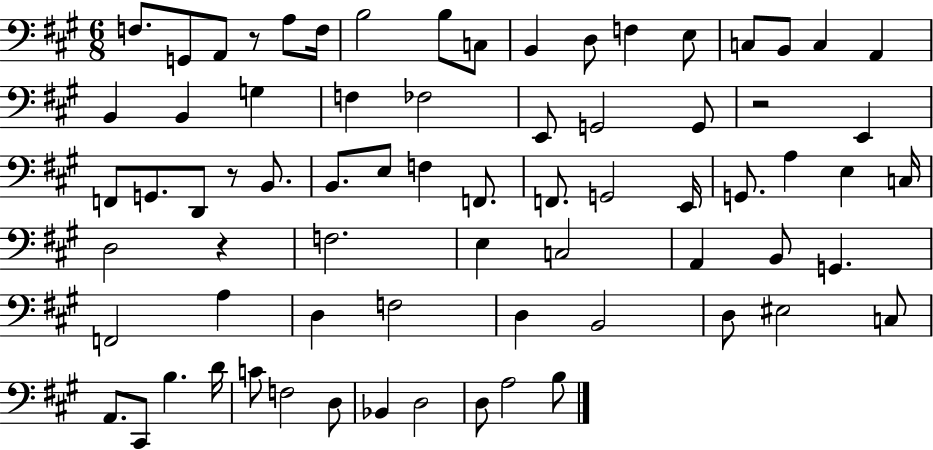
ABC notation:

X:1
T:
M:6/8
L:1/8
K:A clef=bass
=F,3/2 =G,, A,, z A, =F,/2 | B,4 B, =C, | B,,2 D, =F,2 E, | =C, B,, =C,2 A,,2 |
B,,2 B,,2 =G,2 | =F,2 _F,4 | E,, =G,,4 =G,, | z4 E,,2 |
=F,, =G,,3/2 D,, z B,,3/2 | B,,3/2 E, =F,2 =F,,3/2 | =F,,3/2 =G,,4 E,,/2 | =G,,3/2 A,2 E,2 =C,/2 |
D,4 z2 | =F,6 | E,2 =C,4 | A,,2 B,, =G,,3 |
=F,,4 A,2 | D,2 =F,4 | D,2 B,,4 | D, ^E,4 =C, |
A,,3/2 C,, B,3 D/2 | =C =F,4 D, | _B,,2 D,4 | D, A,4 B, |]